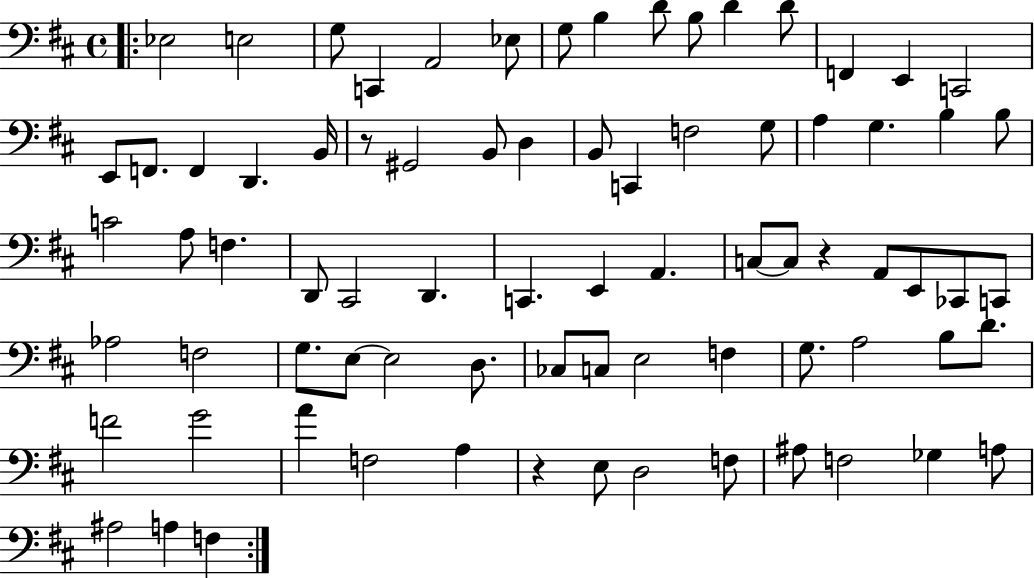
{
  \clef bass
  \time 4/4
  \defaultTimeSignature
  \key d \major
  \repeat volta 2 { \bar ".|:" ees2 e2 | g8 c,4 a,2 ees8 | g8 b4 d'8 b8 d'4 d'8 | f,4 e,4 c,2 | \break e,8 f,8. f,4 d,4. b,16 | r8 gis,2 b,8 d4 | b,8 c,4 f2 g8 | a4 g4. b4 b8 | \break c'2 a8 f4. | d,8 cis,2 d,4. | c,4. e,4 a,4. | c8~ c8 r4 a,8 e,8 ces,8 c,8 | \break aes2 f2 | g8. e8~ e2 d8. | ces8 c8 e2 f4 | g8. a2 b8 d'8. | \break f'2 g'2 | a'4 f2 a4 | r4 e8 d2 f8 | ais8 f2 ges4 a8 | \break ais2 a4 f4 | }
}